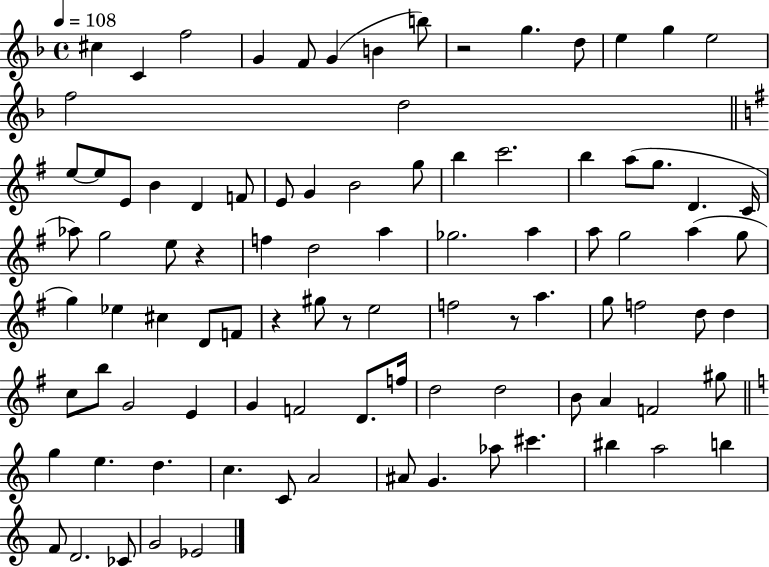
X:1
T:
M:C
L:1/8
Q:1/4=108
K:F
^c2 =C2 f4 | G2 F (G2 =B2 =b) | z4 g3 d | e2 g2 e4 |
f4 d4 ||
K:G
e- e E B2 D2 =F | E G2 B4 g | b2 c'6 | b2 (a g3/2 D3 C/2 |
_a) g4 e z2 | =f2 d4 a2 | _g6 a2 | a g4 (a2 g |
g2) _e2 ^c2 D =F | z2 ^g z e4 | =f4 z a3 | g =f4 d d2 |
c b G4 E2 | G2 =F4 D3/2 =f/2 | d4 d4 | B A2 =F4 ^g ||
K:C
g2 e3 d3 | c3 C A4 | ^A G3 _a ^c'3 | ^b2 a4 =b2 |
F D6 _C | G4 _E4 |]